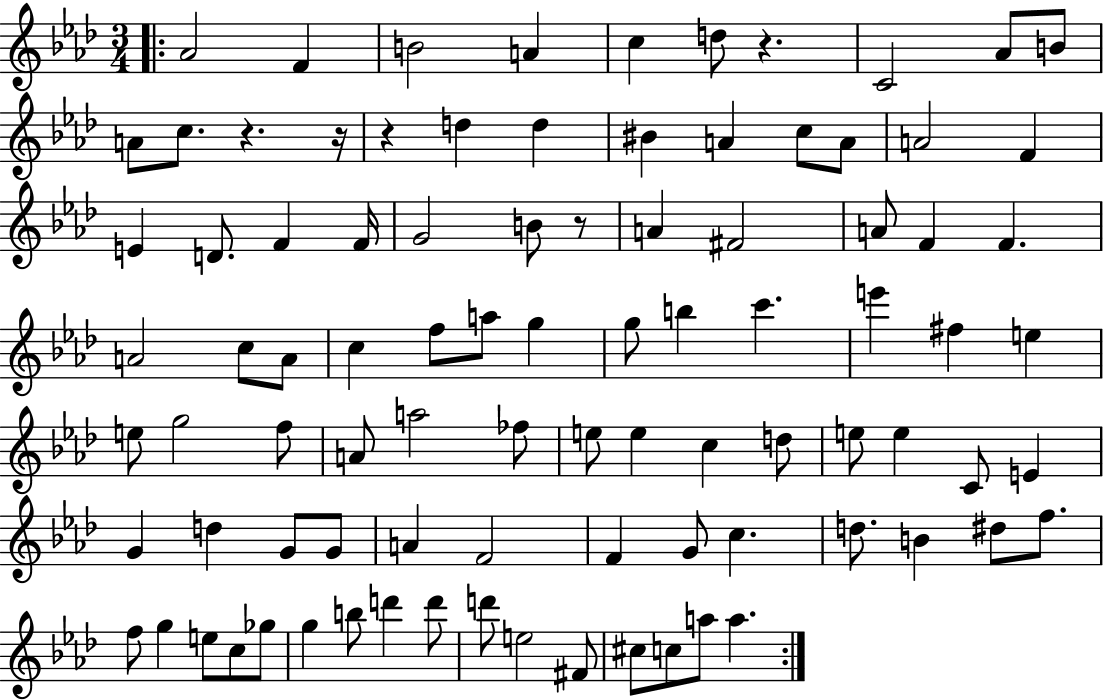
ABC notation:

X:1
T:
M:3/4
L:1/8
K:Ab
|: A4 F2 | =B4 =A2 | c2 =d z3 | C4 A =B |
=A c3/2 z3 z/2 | z2 =d2 =d2 | ^B2 =A2 c =A | =A4 F2 |
=E2 =D3/2 F2 F/2 | G4 =B z | =A2 ^F4 | =A F2 F3 |
=A4 c =A | c2 f =a g2 | g =b2 c'3 | =e'2 ^f2 =e2 |
=e g4 f | =A =a4 _f | =e =e2 c2 =d | =e =e2 C =E2 |
G2 =d2 G G | =A2 F4 | F2 G c3 | =d3/2 =B2 ^d f3/2 |
f g2 =e c _g | g2 =b =d'2 =d' | =d' =e4 ^F | ^c =c =a =a3 :|